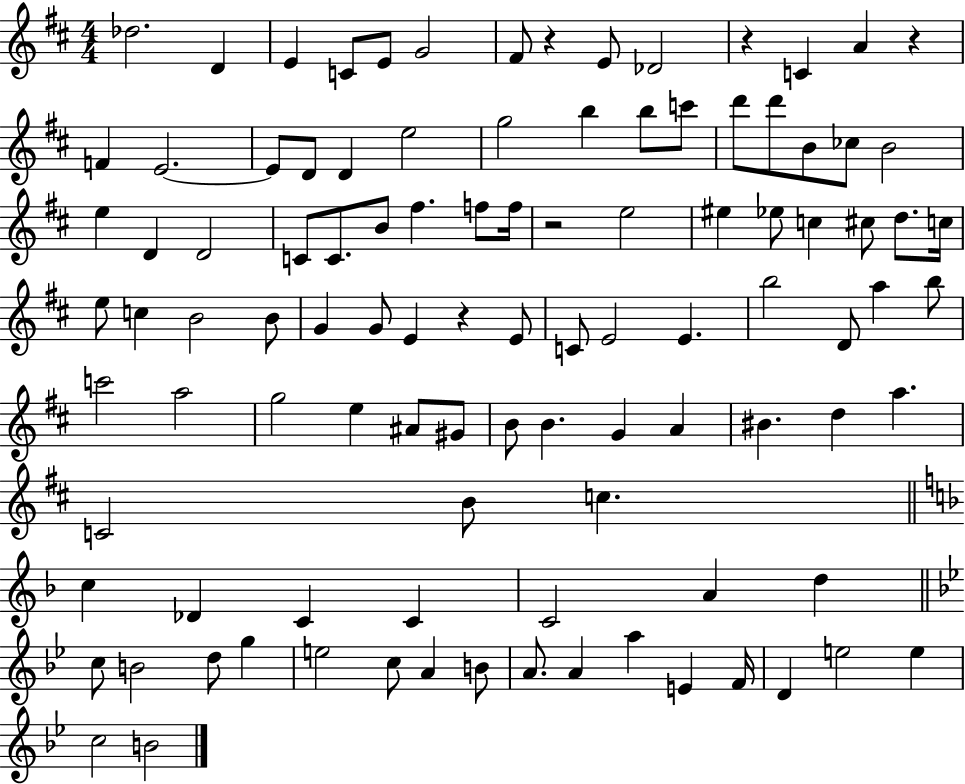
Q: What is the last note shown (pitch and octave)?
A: B4